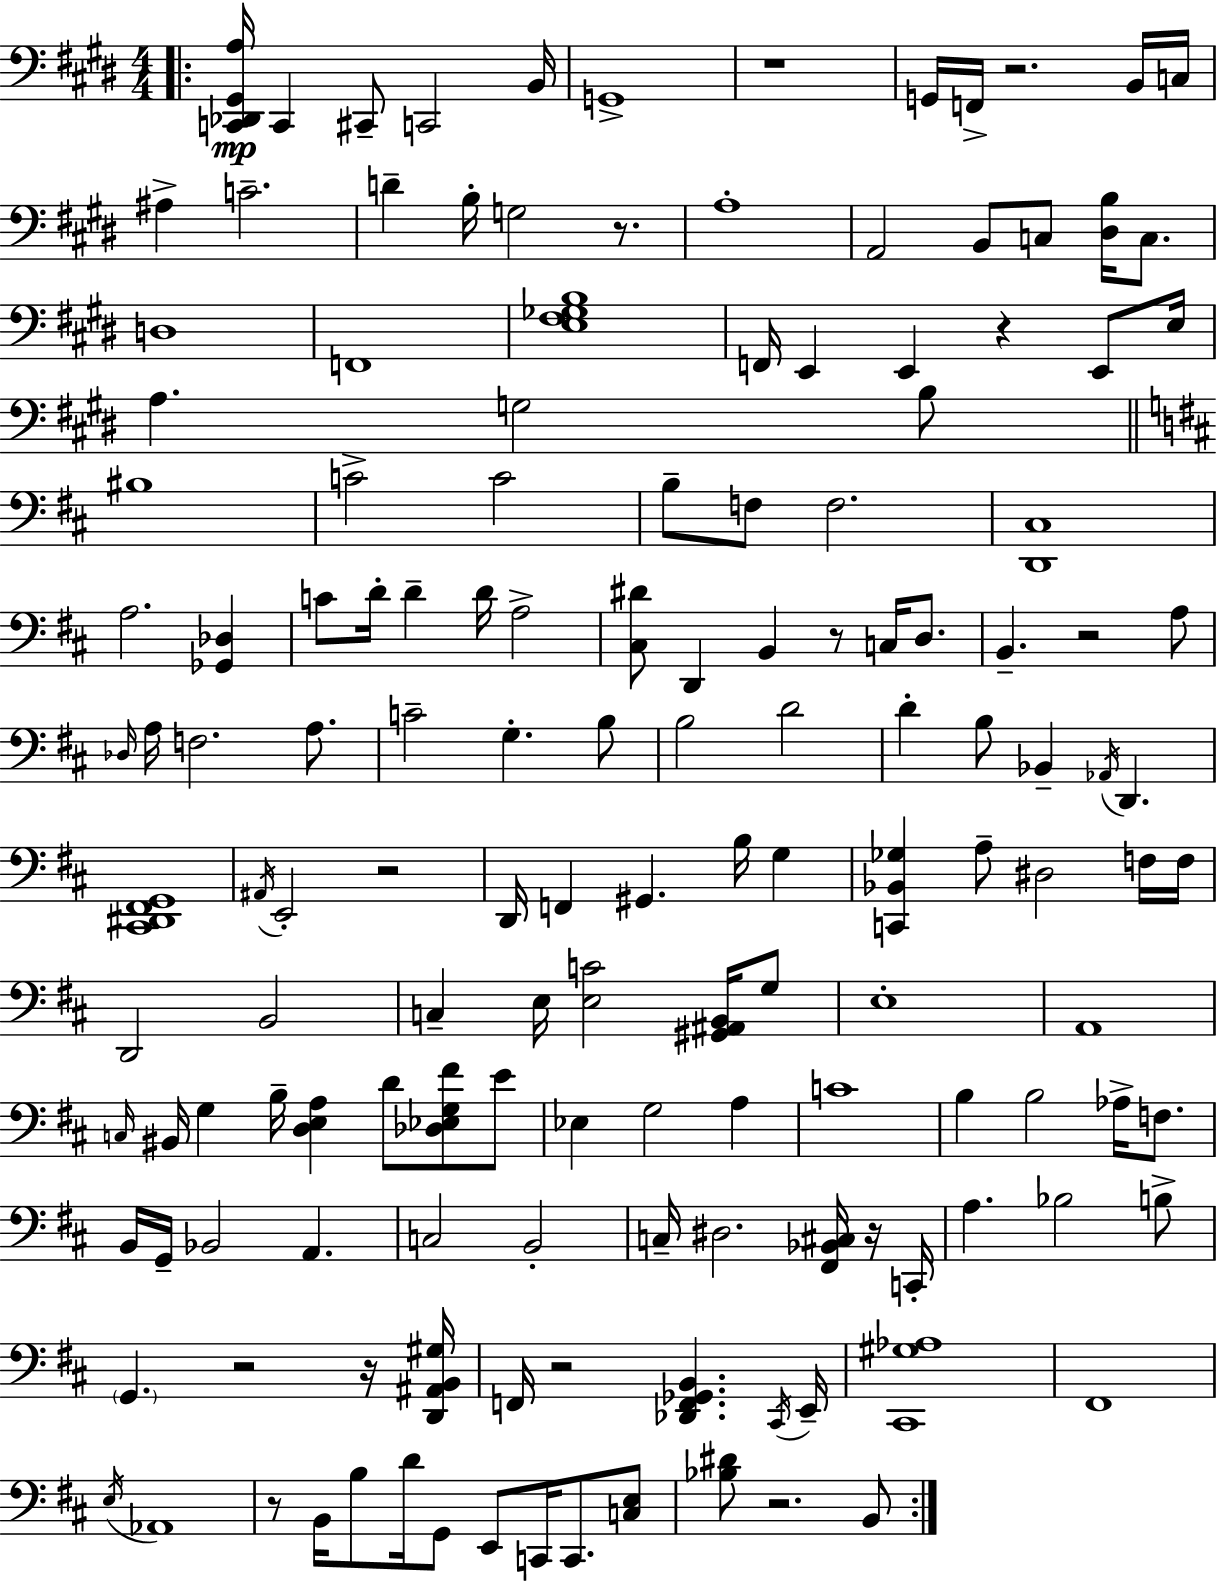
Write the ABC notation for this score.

X:1
T:
M:4/4
L:1/8
K:E clef=bass
|: !mp![=C,,_D,,G,,A,]/2 =C,,2 !tenuto!^C,, =C,,4 B,,/2 | !accent!=G,,8 | z8 | =G,,/2 !accent!=F,,/2 z6 B,,/2 =C,/2 |
!accent!^A,2 !tenuto!=C6 | !tenuto!=D2 .B,/2 =G,4 z3/2 | .A,8 | A,,4 B,, =C, [D,B,]/2 =C,3/2 |
=D,8 | =F,,8 | [E,F,_G,B,]8 | =F,,/2 E,,2 E,,2 z2 E,, E,/2 |
A,3 =G,4 B, ||
K:D clef=bass
^B,8 | !accent!=C4 =C4 | !tenuto!B, =F, =F,6 | [D,,C,]8 |
A,6 [_G,,_D,]2 | =C .D/2 !tenuto!D2 D/2 !accent!A,4 | [C,^D] =D,,2 B,,2 z =C,/2 =D,3/2 | !tenuto!B,,3 z4 A, |
{_D,/2} A,/2 =F,6 A,3/2 | !tenuto!=C4 .G,3 B, | B,4 D4 | .D2 B, !tenuto!_B,,2 {/_A,,/2} D,,3 |
[C,,^D,,F,,G,,]8 | {/^A,,/2} .E,,4 z4 | D,,/2 =F,,2 ^G,,3 B,/2 =G,2 | [=C,,_B,,_G,]2 !tenuto!A, ^D,4 =F,/2 =F,/2 |
D,,4 B,,4 | !tenuto!=C,2 E,/2 [E,=C]4 [^G,,^A,,B,,]/2 =G, | .E,8 | A,,8 |
{=C,/2} ^B,,/2 G,2 !tenuto!=B,/2 [D,E,A,]2 D [_D,_E,G,F] =E | _E,2 G,4 A,2 | =C8 | B,2 B,4 !accent!_A,/2 =F,3/2 |
B,,/2 !tenuto!G,,/2 _B,,4 A,,3 | =C,4 .B,,4 | !tenuto!=C,/2 ^D,6 [F,,_B,,^C,]/2 z/2 .=C,,/2 | A,3 _B,4 !accent!=B, |
G,,3 z4 z/2 [D,,^A,,B,,^G,]/2 | =F,,/2 z4 [_D,,=F,,_G,,B,,]3 {/C,,/2} !tenuto!E,,/2 | [C,,^G,_A,]8 | F,,8 |
{/E,/2} _A,,8 | z B,,/2 B, D/2 G,, E,, =C,,/2 =C,,3/2 [=C,E,] | [_B,^D] z6 =B,, :|